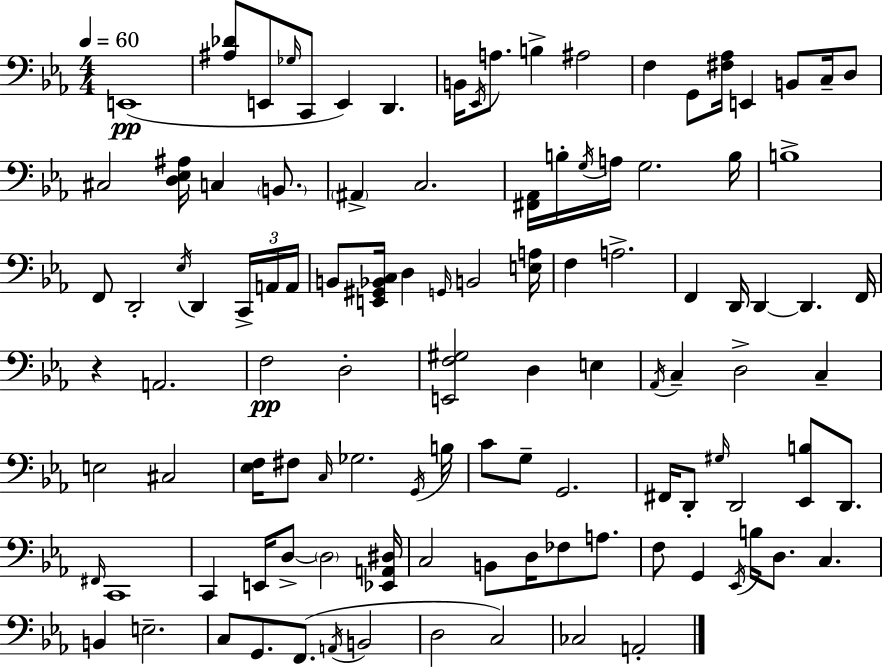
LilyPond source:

{
  \clef bass
  \numericTimeSignature
  \time 4/4
  \key c \minor
  \tempo 4 = 60
  e,1(\pp | <ais des'>8 e,8 \grace { ges16 } c,8 e,4) d,4. | b,16 \acciaccatura { ees,16 } a8. b4-> ais2 | f4 g,8 <fis aes>16 e,4 b,8 c16-- d8 | \break cis2 <d ees ais>16 c4 \parenthesize b,8. | \parenthesize ais,4-> c2. | <fis, aes,>16 b16-. \acciaccatura { g16 } a16 g2. b16 | b1-> | \break f,8 d,2-. \acciaccatura { ees16 } d,4 \tuplet 3/2 { c,16-> a,16 a,16 } | b,8 <e, gis, bes, c>16 d4 \grace { g,16 } b,2 <e a>16 | f4 a2.-> | f,4 d,16 d,4~ d,4. f,16 | \break r4 a,2. | f2\pp d2-. | <e, f gis>2 d4 e4 | \acciaccatura { aes,16 } c4-- d2-> c4-- | \break e2 cis2 | <ees f>16 fis8 \grace { c16 } ges2. \acciaccatura { g,16 } b16 | c'8 g8-- g,2. | fis,16 d,8-. \grace { gis16 } d,2 <ees, b>8 d,8. | \break \grace { fis,16 } c,1 | c,4 e,16 d8->~ \parenthesize d2 <ees, a, dis>16 | c2 b,8 d16 fes8 a8. | f8 g,4 \acciaccatura { ees,16 } b16 d8. c4. | \break b,4 e2.-- | c8 g,8. f,8.( \acciaccatura { a,16 } b,2 | d2 c2) | ces2 a,2-. | \break \bar "|."
}